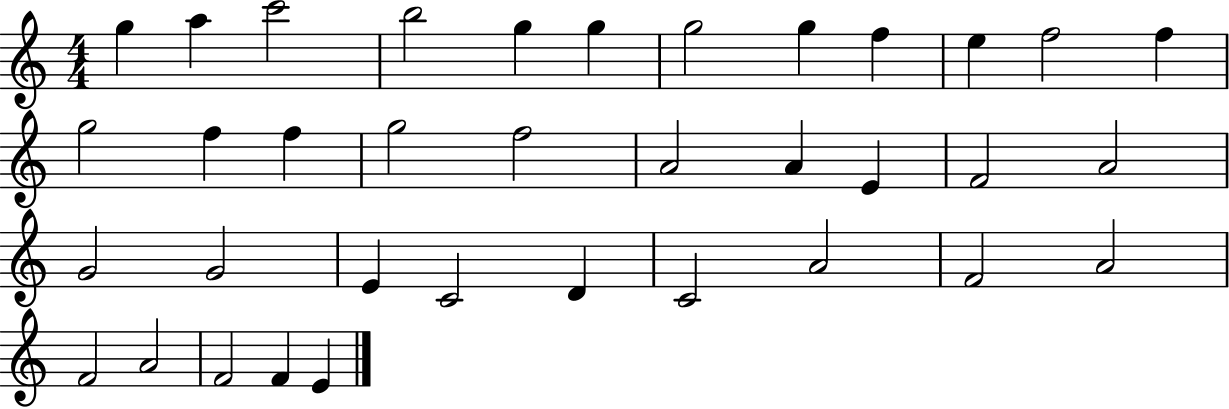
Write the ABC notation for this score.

X:1
T:
M:4/4
L:1/8
K:C
g2 a2 c'4 | b4 g2 g2 | g4 g2 f2 | e2 f4 f2 |
g4 f2 f2 | g4 f4 | A4 A2 E2 | F4 A4 |
G4 G4 | E2 C4 D2 | C4 A4 | F4 A4 |
F4 A4 | F4 F2 E2 |]